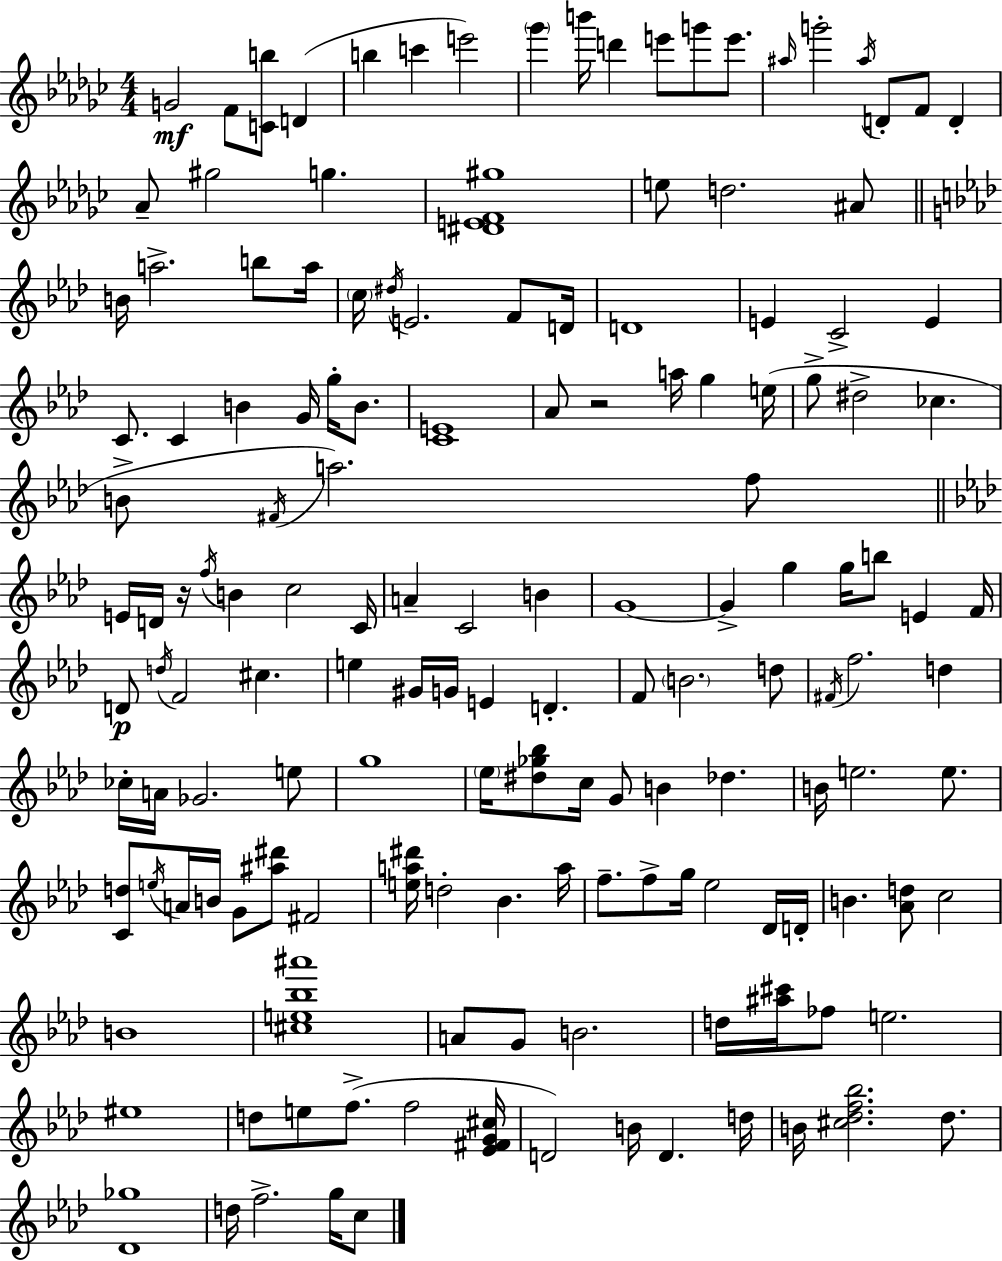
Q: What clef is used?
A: treble